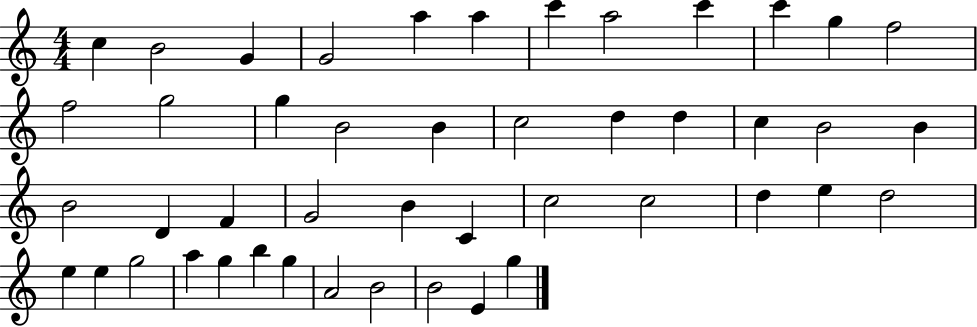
{
  \clef treble
  \numericTimeSignature
  \time 4/4
  \key c \major
  c''4 b'2 g'4 | g'2 a''4 a''4 | c'''4 a''2 c'''4 | c'''4 g''4 f''2 | \break f''2 g''2 | g''4 b'2 b'4 | c''2 d''4 d''4 | c''4 b'2 b'4 | \break b'2 d'4 f'4 | g'2 b'4 c'4 | c''2 c''2 | d''4 e''4 d''2 | \break e''4 e''4 g''2 | a''4 g''4 b''4 g''4 | a'2 b'2 | b'2 e'4 g''4 | \break \bar "|."
}